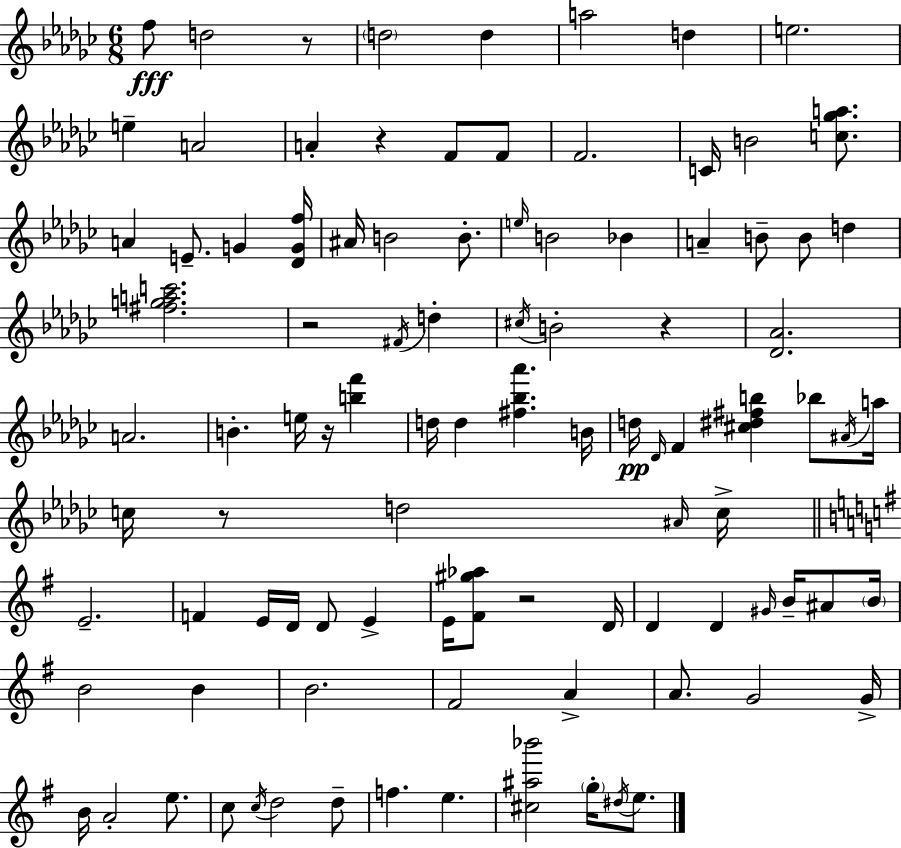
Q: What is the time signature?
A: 6/8